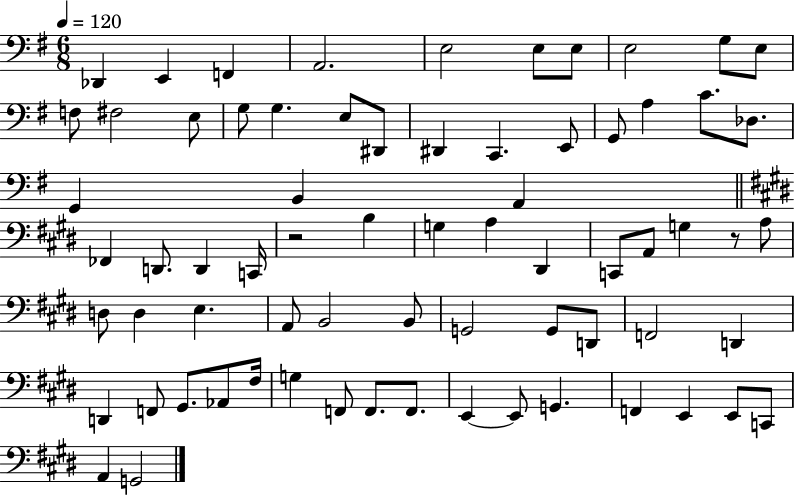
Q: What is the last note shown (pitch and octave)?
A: G2